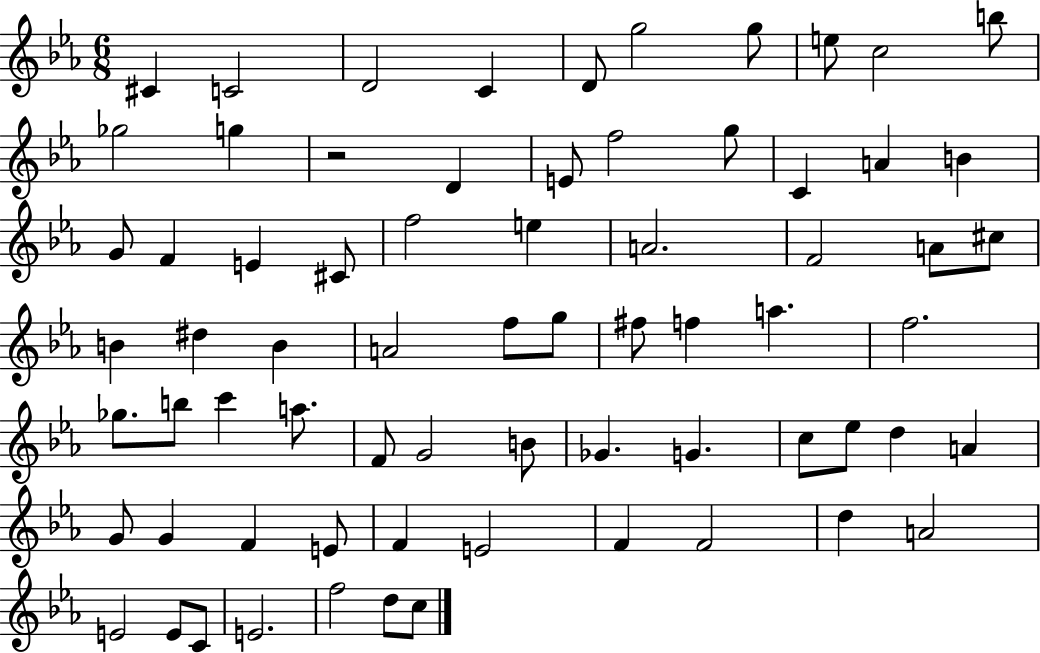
C#4/q C4/h D4/h C4/q D4/e G5/h G5/e E5/e C5/h B5/e Gb5/h G5/q R/h D4/q E4/e F5/h G5/e C4/q A4/q B4/q G4/e F4/q E4/q C#4/e F5/h E5/q A4/h. F4/h A4/e C#5/e B4/q D#5/q B4/q A4/h F5/e G5/e F#5/e F5/q A5/q. F5/h. Gb5/e. B5/e C6/q A5/e. F4/e G4/h B4/e Gb4/q. G4/q. C5/e Eb5/e D5/q A4/q G4/e G4/q F4/q E4/e F4/q E4/h F4/q F4/h D5/q A4/h E4/h E4/e C4/e E4/h. F5/h D5/e C5/e